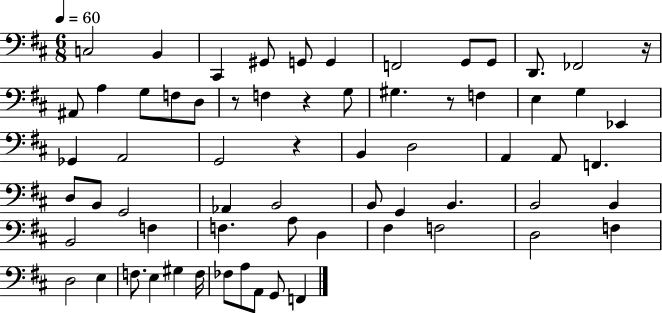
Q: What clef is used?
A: bass